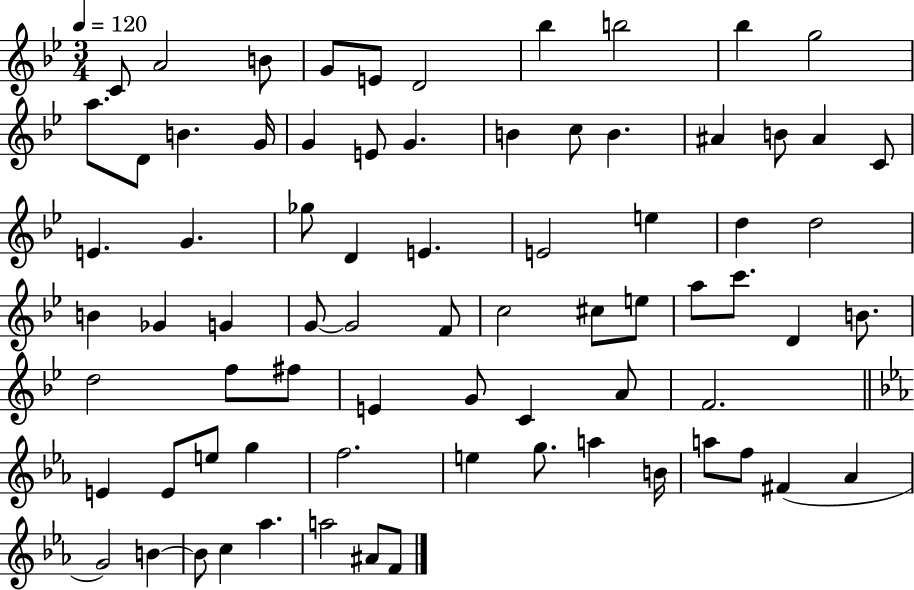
X:1
T:
M:3/4
L:1/8
Q:1/4=120
K:Bb
C A4 =B | G =E D4 | b2 =b4 | b2 g4 |
a3/2 D =B3 G/2 | G2 =E G3 | =B2 c =B3 | ^A2 =B ^A2 C |
=E3 G3 | _g D2 =E3 | =E4 =e2 | d2 d4 |
=B2 _G2 =G2 | G- G4 F | c4 ^c =e | a c'3/2 D2 =B3/2 |
d4 f ^f | =E2 G C2 A | F6 ||
K:Cm
=E2 =E =e g2 | f6 | =e2 g3/2 =a2 =B/2 | =a f (^F2 _A2 |
G4) =B2- | =B c2 a3 | =a4 ^A F |]